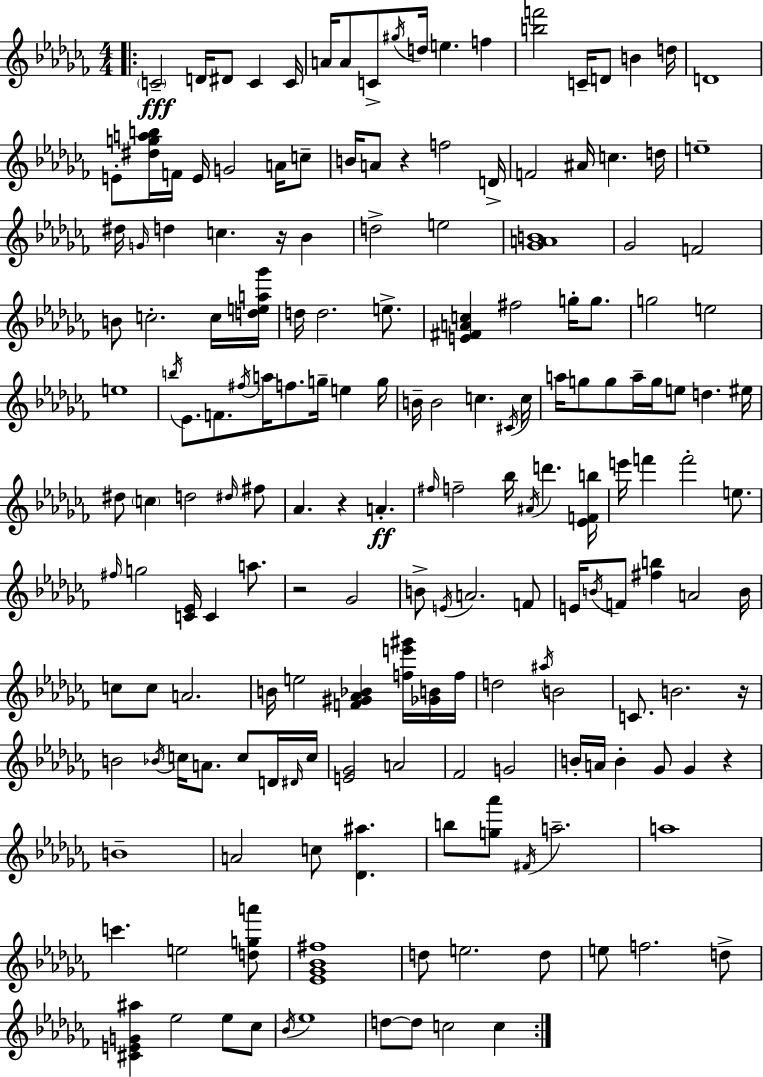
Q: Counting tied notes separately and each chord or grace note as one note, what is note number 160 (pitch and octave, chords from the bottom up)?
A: D5